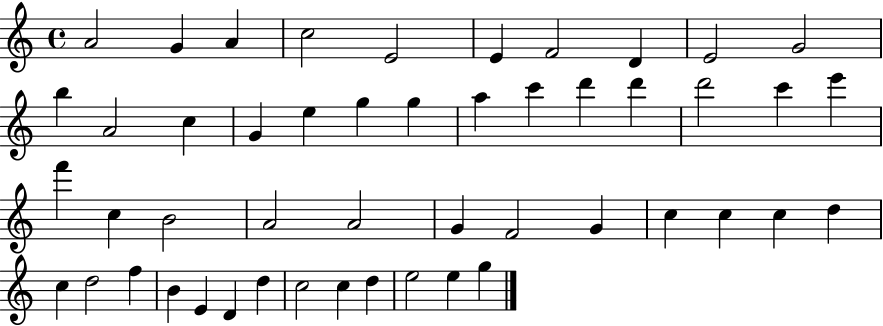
A4/h G4/q A4/q C5/h E4/h E4/q F4/h D4/q E4/h G4/h B5/q A4/h C5/q G4/q E5/q G5/q G5/q A5/q C6/q D6/q D6/q D6/h C6/q E6/q F6/q C5/q B4/h A4/h A4/h G4/q F4/h G4/q C5/q C5/q C5/q D5/q C5/q D5/h F5/q B4/q E4/q D4/q D5/q C5/h C5/q D5/q E5/h E5/q G5/q